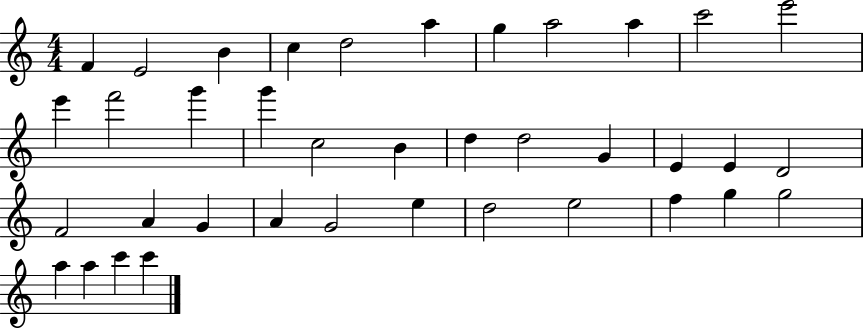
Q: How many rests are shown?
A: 0